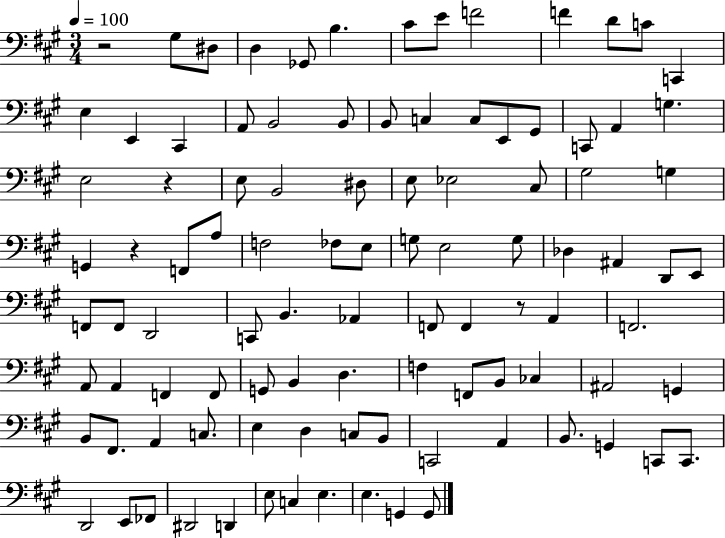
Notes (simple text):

R/h G#3/e D#3/e D3/q Gb2/e B3/q. C#4/e E4/e F4/h F4/q D4/e C4/e C2/q E3/q E2/q C#2/q A2/e B2/h B2/e B2/e C3/q C3/e E2/e G#2/e C2/e A2/q G3/q. E3/h R/q E3/e B2/h D#3/e E3/e Eb3/h C#3/e G#3/h G3/q G2/q R/q F2/e A3/e F3/h Fb3/e E3/e G3/e E3/h G3/e Db3/q A#2/q D2/e E2/e F2/e F2/e D2/h C2/e B2/q. Ab2/q F2/e F2/q R/e A2/q F2/h. A2/e A2/q F2/q F2/e G2/e B2/q D3/q. F3/q F2/e B2/e Cb3/q A#2/h G2/q B2/e F#2/e. A2/q C3/e. E3/q D3/q C3/e B2/e C2/h A2/q B2/e. G2/q C2/e C2/e. D2/h E2/e Fb2/e D#2/h D2/q E3/e C3/q E3/q. E3/q. G2/q G2/e